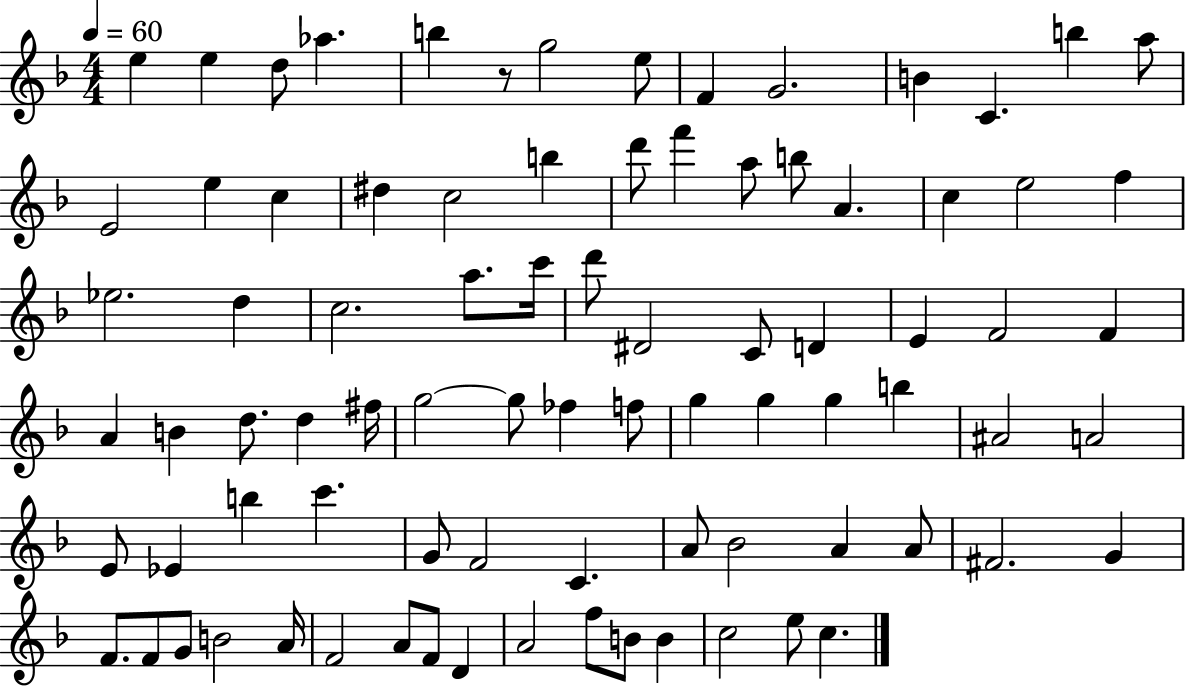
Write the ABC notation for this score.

X:1
T:
M:4/4
L:1/8
Q:1/4=60
K:F
e2 e2 d _a3 | =b2 z g4 e | F2 G6 | =B2 C3 =b2 a |
E4 e2 c2 | ^d2 c4 =b2 | d' f'2 a =b A3 | c2 e4 f2 |
_e6 d2 | c6 a3/2 c'/2 | d' ^D4 C =D2 | E2 F4 F2 |
A2 =B2 d3/2 d2 ^f/2 | g4- g _f2 =f | g2 g2 g2 =b2 | ^A4 =A4 |
E _E2 =b2 c'3 | G F4 C3 | A B4 A2 A | ^F6 G2 |
F3/2 F G =B4 A/2 | F4 A F D2 | A4 f =B =B2 | c4 e c3 |]